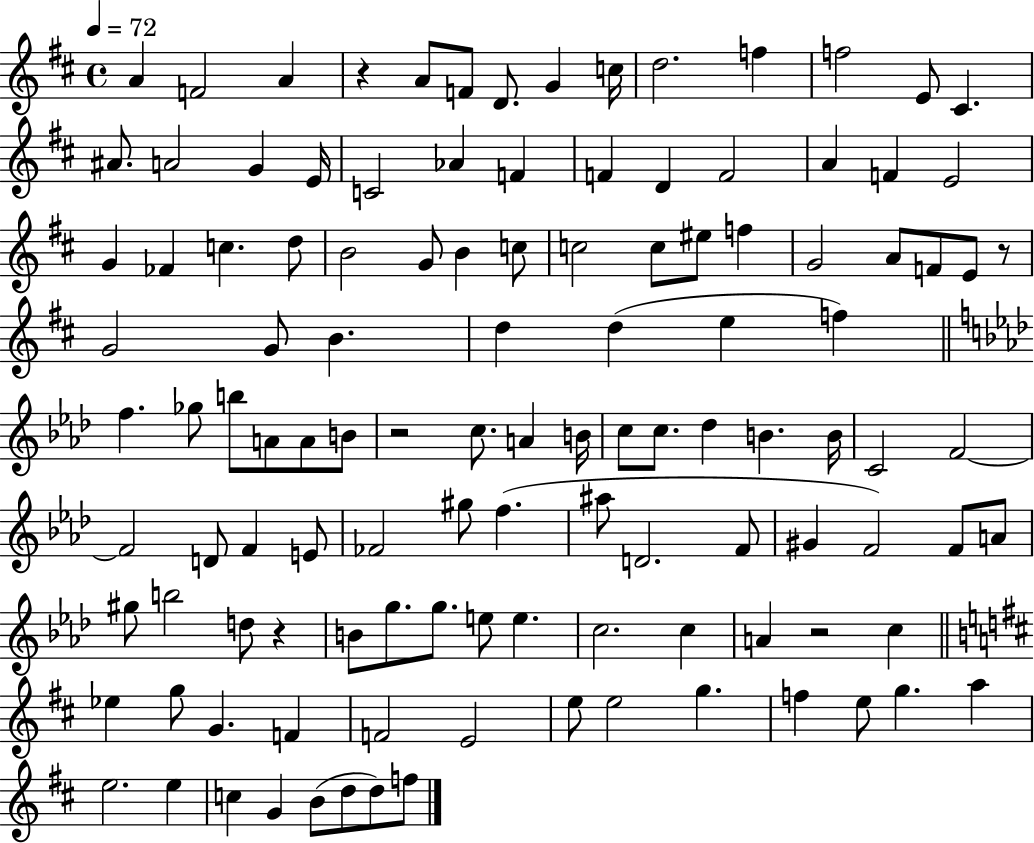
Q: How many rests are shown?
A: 5